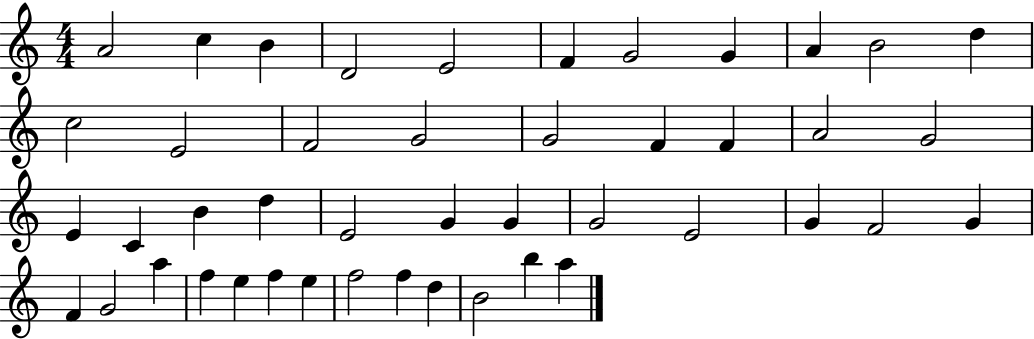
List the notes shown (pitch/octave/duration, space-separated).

A4/h C5/q B4/q D4/h E4/h F4/q G4/h G4/q A4/q B4/h D5/q C5/h E4/h F4/h G4/h G4/h F4/q F4/q A4/h G4/h E4/q C4/q B4/q D5/q E4/h G4/q G4/q G4/h E4/h G4/q F4/h G4/q F4/q G4/h A5/q F5/q E5/q F5/q E5/q F5/h F5/q D5/q B4/h B5/q A5/q